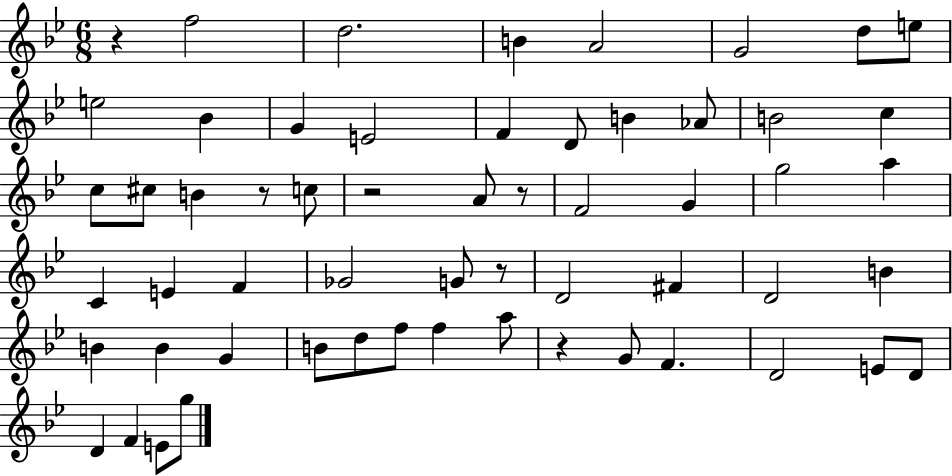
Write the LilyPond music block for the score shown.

{
  \clef treble
  \numericTimeSignature
  \time 6/8
  \key bes \major
  r4 f''2 | d''2. | b'4 a'2 | g'2 d''8 e''8 | \break e''2 bes'4 | g'4 e'2 | f'4 d'8 b'4 aes'8 | b'2 c''4 | \break c''8 cis''8 b'4 r8 c''8 | r2 a'8 r8 | f'2 g'4 | g''2 a''4 | \break c'4 e'4 f'4 | ges'2 g'8 r8 | d'2 fis'4 | d'2 b'4 | \break b'4 b'4 g'4 | b'8 d''8 f''8 f''4 a''8 | r4 g'8 f'4. | d'2 e'8 d'8 | \break d'4 f'4 e'8 g''8 | \bar "|."
}